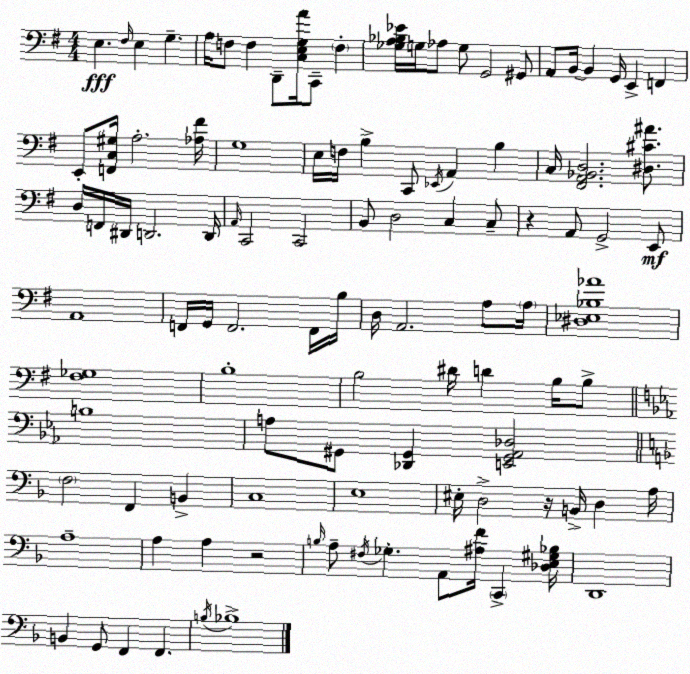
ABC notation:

X:1
T:
M:4/4
L:1/8
K:Em clef=bass
!fff!E,3 {F,/2} E,2 !tenuto!G,3 | A,/2 =F, =F,2 !tenuto!D,, [C,E,G,A]/2 !tenuto!C,, .=F,2 | [_G,A,_B,_E]/2 =G,/2 _A, =G, =G,,4 ^G,, | A,, B,,/2- B,,2 G,,/2 !accent!E,,2 =F,,2 |
.E,, [=F,,C,^G,]/2 .A,6 [_A,^F]/2 | G,8 | E,/2 =F,/2 !accent!B,2 C,, {/_E,,/2} A,,2 B,2 | C,/2 [F,,A,,_B,,D,]6 [^D,^C^A]3/2 |
D,/2 =F,,/2 ^D,,/2 =D,,6 =D,,/2 | {A,,/2} C,,4 C,,4 | B,, D,4 C,2 !tenuto!C, | z2 A,, !accent!G,,4 !mf!E,, |
A,,8 | =F,,/2 G,,/2 =F,,6 =F,,/2 B,/2 | D,/2 A,,6 A, A,/2 | [^D,_E,_B,_A]8 |
[F,_G,]8 | .B,8 | B,4 ^D/2 =D2 B,/2 !accent!B, ||
K:Cm clef=bass
=B,8 | =A, ^G,, [_D,,^G,,]2 [=E,,^G,,_A,,_D,]4 ||
K:Dm clef=bass
F,4 F,,2 !accent!=B,,2 | C,8 | E,8 | .^E,/2 !accent!D,4 z/2 !accent!=B,,/2 D,2 A,/2 |
!tenuto!A,8 | A,2 A,2 z4 | {=B,/2} !tenuto!A, {/^F,/2} ._G,3 A,, [^A,=F]/2 !accent!C,,2 [_D,E,^G,_B,]/2 | D,,8 |
=B,,2 G,, F,,2 F,,3 | {/=B,/2} !accent!_B,8 |]